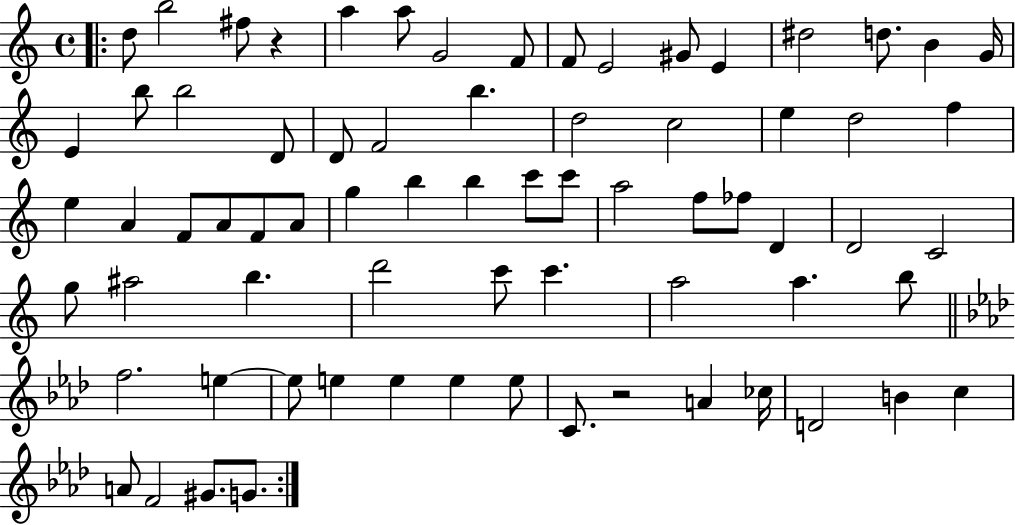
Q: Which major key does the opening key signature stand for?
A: C major